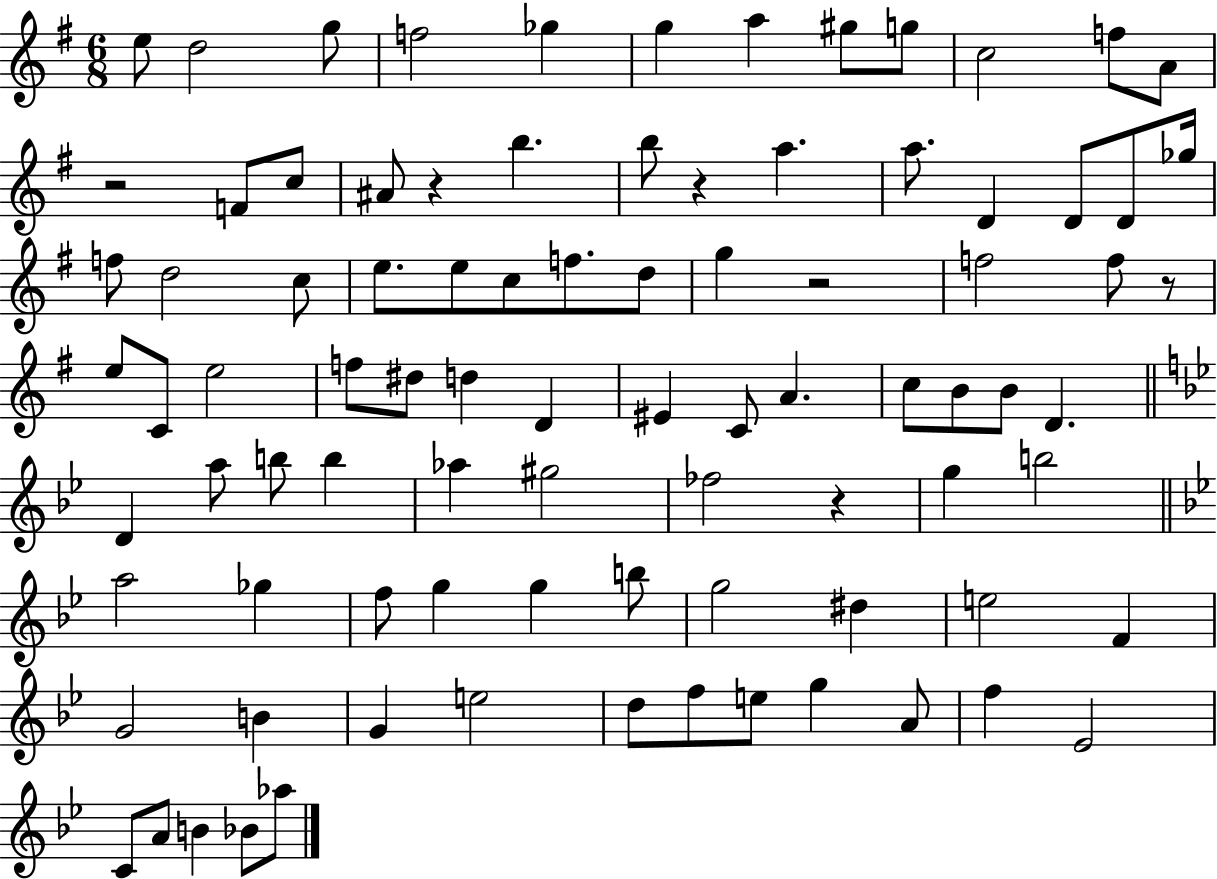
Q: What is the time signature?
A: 6/8